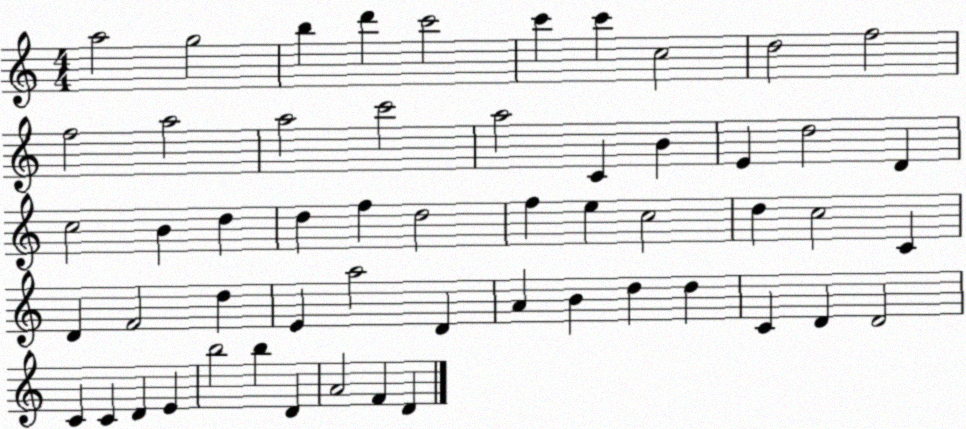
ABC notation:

X:1
T:
M:4/4
L:1/8
K:C
a4 g4 | b2 d'2 c'4 | c'2 c'2 c4 | d4 f4 |
f4 a4 | a4 c'4 | a4 C2 B2 | E2 d4 D2 |
c4 B2 d2 | d2 f2 d4 | f2 e2 c4 | d2 c4 C2 |
D2 F4 d2 | E2 a4 D2 | A2 B2 d2 d2 | C2 D2 D4 |
C2 C2 D2 E2 | b4 b2 D2 | A4 F2 D2 |]